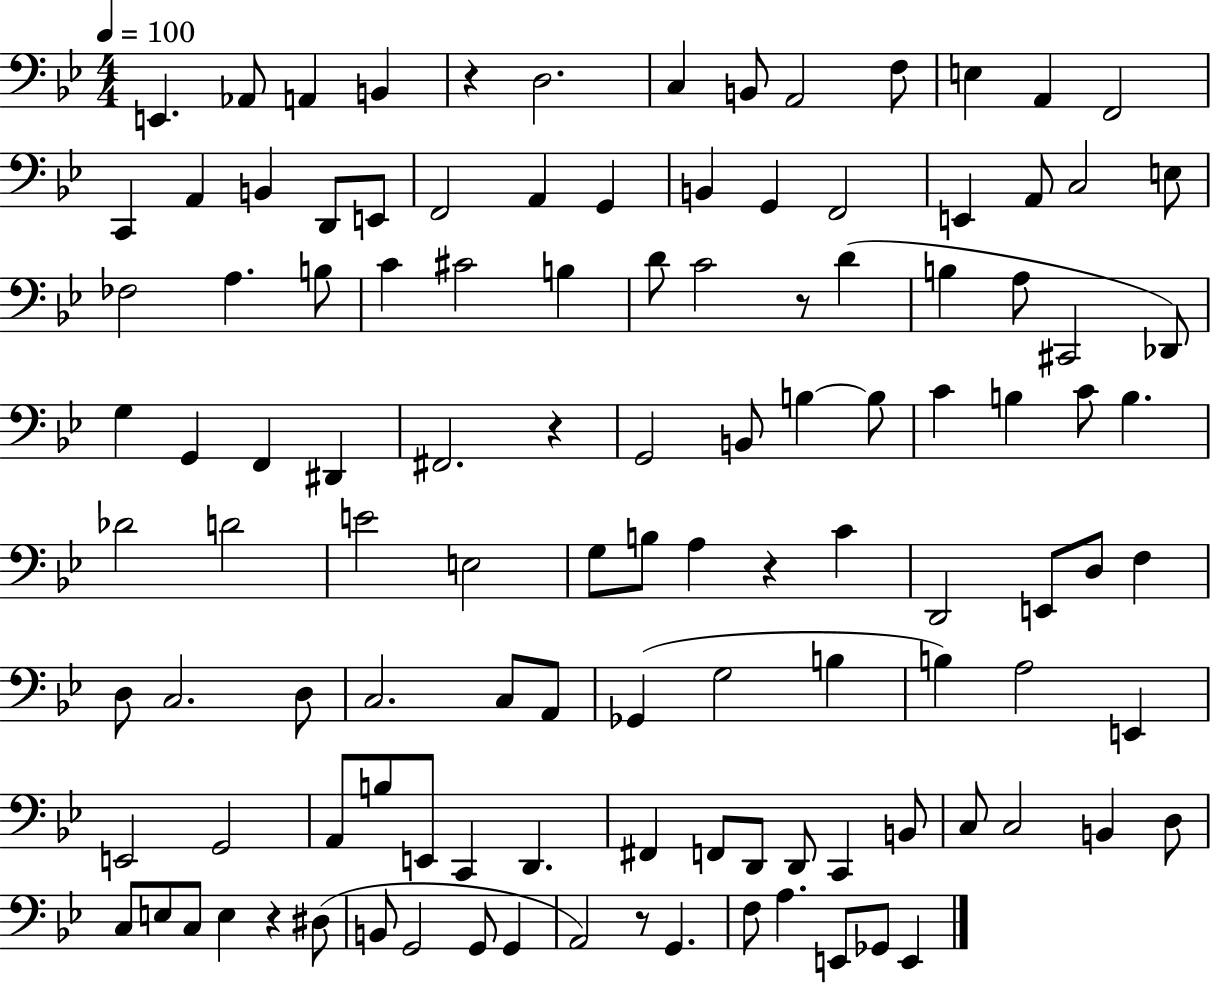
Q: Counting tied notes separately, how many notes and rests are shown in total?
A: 116